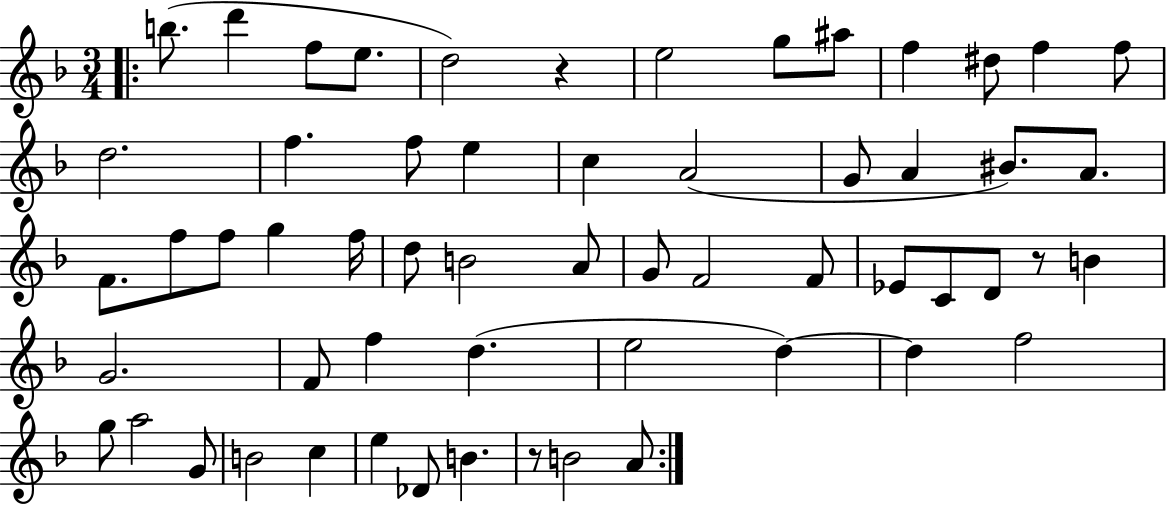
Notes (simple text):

B5/e. D6/q F5/e E5/e. D5/h R/q E5/h G5/e A#5/e F5/q D#5/e F5/q F5/e D5/h. F5/q. F5/e E5/q C5/q A4/h G4/e A4/q B#4/e. A4/e. F4/e. F5/e F5/e G5/q F5/s D5/e B4/h A4/e G4/e F4/h F4/e Eb4/e C4/e D4/e R/e B4/q G4/h. F4/e F5/q D5/q. E5/h D5/q D5/q F5/h G5/e A5/h G4/e B4/h C5/q E5/q Db4/e B4/q. R/e B4/h A4/e